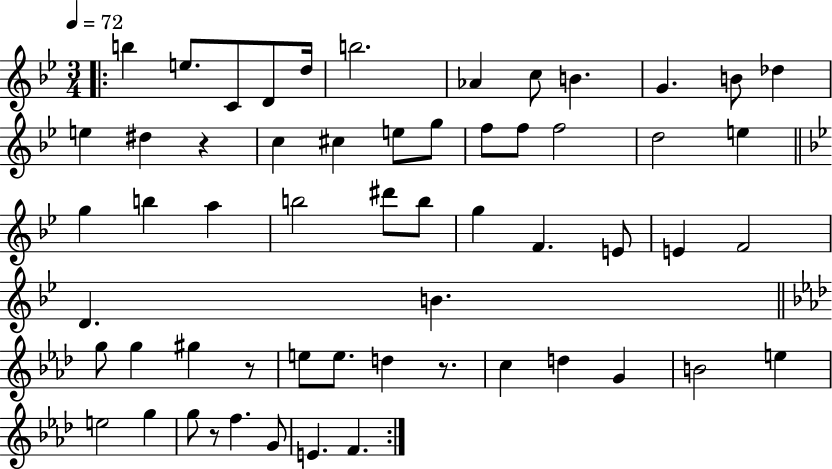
X:1
T:
M:3/4
L:1/8
Q:1/4=72
K:Bb
|: =b2 =e3/2 C D d/2 | =b6 | _A2 c =B3 | G3 =B _d2 |
=e2 ^d2 z2 | c2 ^c2 =e g | f f f4 | d4 =e2 ||
K:Gm
g2 =b2 a2 | =b4 ^d' =b | g2 F3 =E | =E2 F4 |
D3 =B3 ||
K:Ab
g g2 ^g2 z | =e =e3/2 =d2 z3/2 | c2 =d2 G2 | =B4 =e2 |
=e4 g2 | g z f3 G | =E3 F3 :|